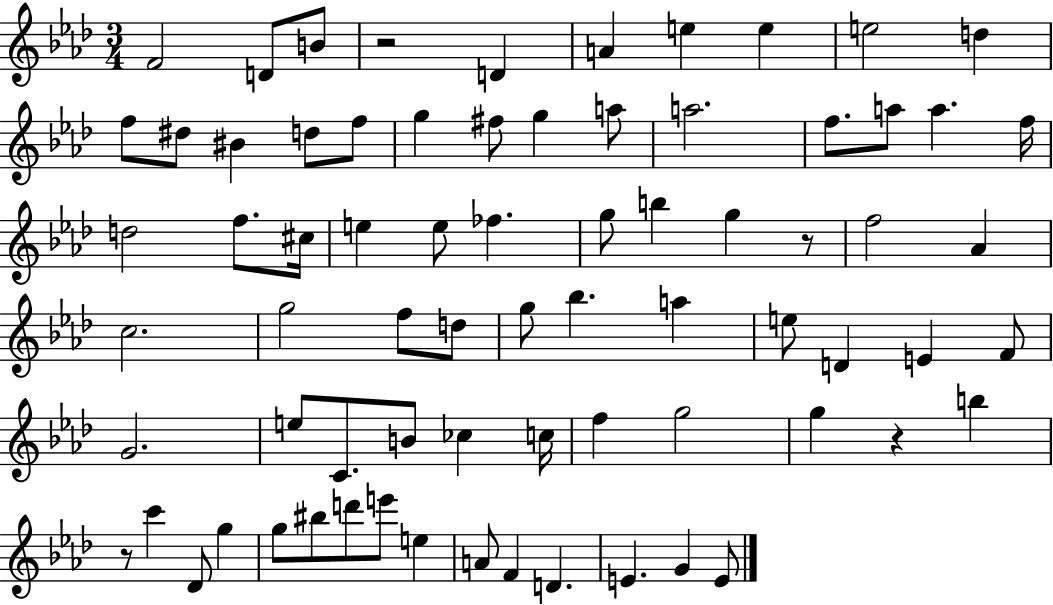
X:1
T:
M:3/4
L:1/8
K:Ab
F4 =D =B | z4 =D2 | =A2 =e2 =e2 | =e4 =d2 |
f ^d ^B2 =d f | g2 ^f g2 =a | =a6 | f3/2 =a =a3 f/2 |
=d4 f3/2 ^c/2 | =e2 =e _f3 | g =b2 g2 z | f4 A2 |
c6 | g4 f =d | g b3 =a2 | =e =D2 =E2 F |
G6 | =e C3/2 =B _c2 =c/2 | f2 g4 | g2 z2 =b2 |
z c'2 D g2 | g ^b =d' =e' =e2 | =A F2 =D3 | =E3 G2 =E |]